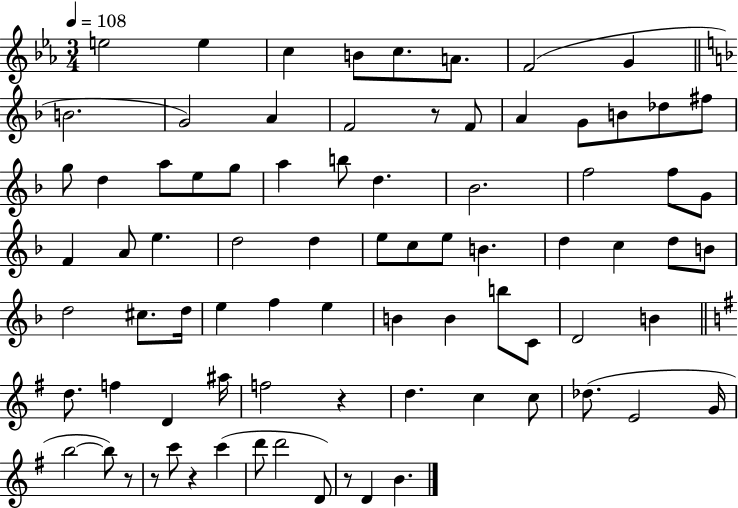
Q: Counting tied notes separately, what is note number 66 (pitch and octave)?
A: G4